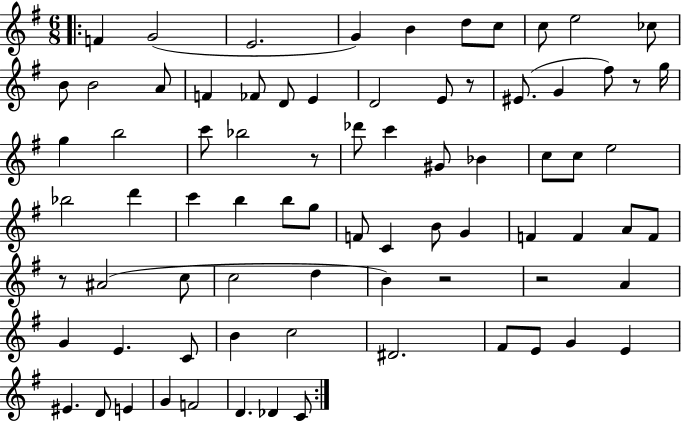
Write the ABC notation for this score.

X:1
T:
M:6/8
L:1/8
K:G
|: =F2 (G4 | E6 | G2) B2 d c | c e4 _c |
B B4 A | =F2 _F D E2 | D4 E z | (^E3/2 G2 f) z g/2 |
g2 b4 | c' _b4 z | _d' c'2 ^G _B2 | c c e4 |
_b4 d'2 | c'2 b2 b g | =F C2 B G2 | =F2 =F2 A =F |
z (^A4 c | c4 d2 | B2) z4 | z4 A2 |
G2 E3 C | B2 c4 | ^D6 | F E G2 E2 |
^E3 D =E2 | G2 =F4 | D3 _D2 C :|